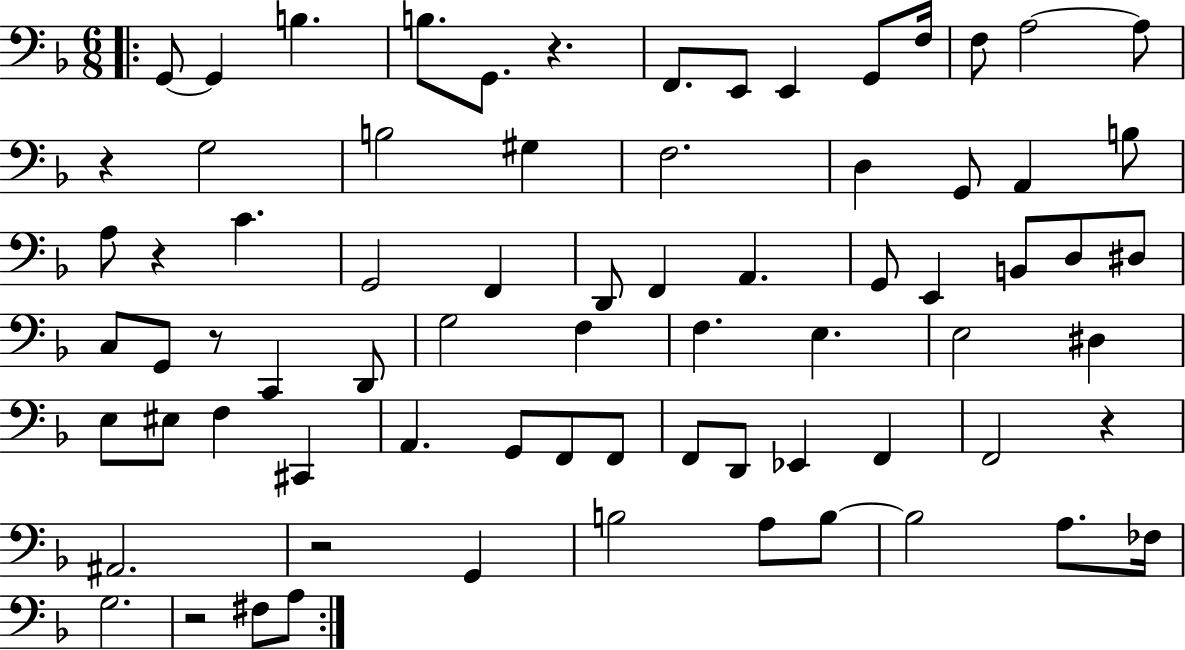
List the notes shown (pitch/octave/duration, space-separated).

G2/e G2/q B3/q. B3/e. G2/e. R/q. F2/e. E2/e E2/q G2/e F3/s F3/e A3/h A3/e R/q G3/h B3/h G#3/q F3/h. D3/q G2/e A2/q B3/e A3/e R/q C4/q. G2/h F2/q D2/e F2/q A2/q. G2/e E2/q B2/e D3/e D#3/e C3/e G2/e R/e C2/q D2/e G3/h F3/q F3/q. E3/q. E3/h D#3/q E3/e E#3/e F3/q C#2/q A2/q. G2/e F2/e F2/e F2/e D2/e Eb2/q F2/q F2/h R/q A#2/h. R/h G2/q B3/h A3/e B3/e B3/h A3/e. Fb3/s G3/h. R/h F#3/e A3/e